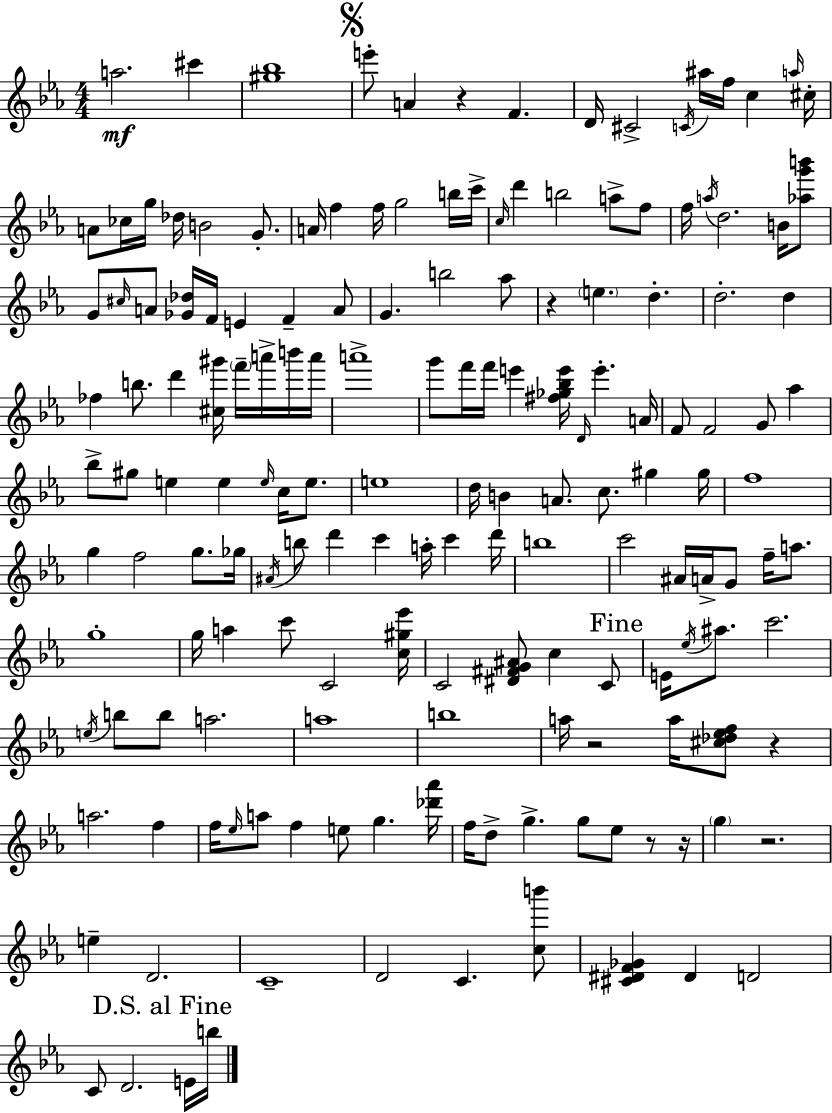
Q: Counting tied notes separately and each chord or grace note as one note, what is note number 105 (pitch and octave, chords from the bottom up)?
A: A5